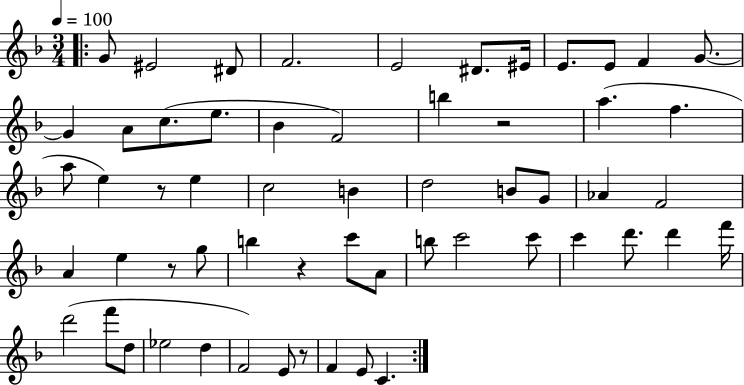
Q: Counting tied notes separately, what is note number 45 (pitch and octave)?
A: F6